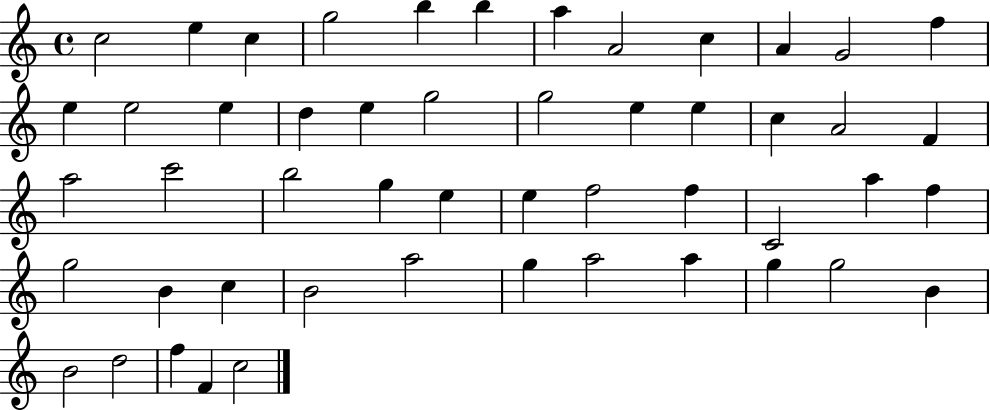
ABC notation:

X:1
T:
M:C
L:1/8
K:C
c4 e2 c2 | g4 b2 b2 | a2 A4 c2 | A2 G4 f2 |
e2 e4 e2 | d2 e2 g4 | g4 e2 e2 | c2 A4 F2 |
a4 c'4 | b4 g2 e2 | e2 f4 f2 | C4 a2 f2 |
g4 B2 c2 | B4 a4 | g2 a4 a2 | g2 g4 B2 |
B4 d4 | f2 F2 c4 |]